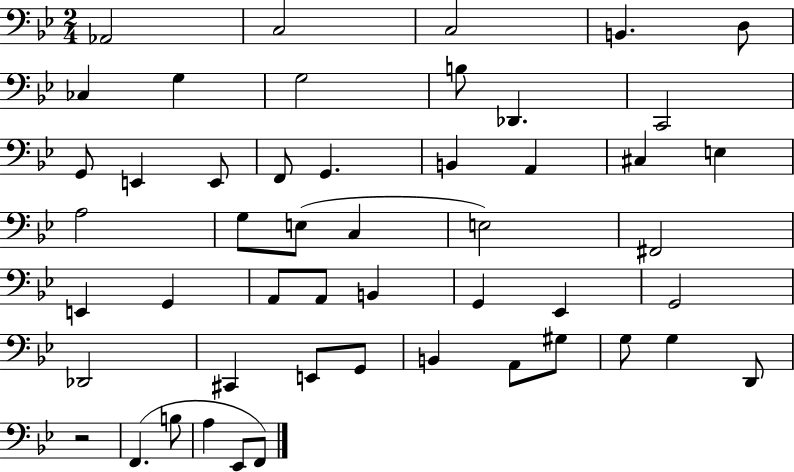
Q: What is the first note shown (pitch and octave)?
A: Ab2